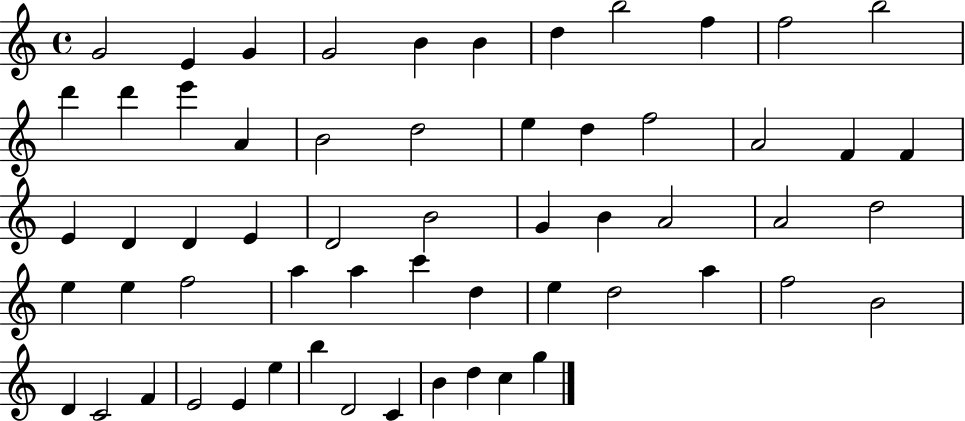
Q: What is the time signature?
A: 4/4